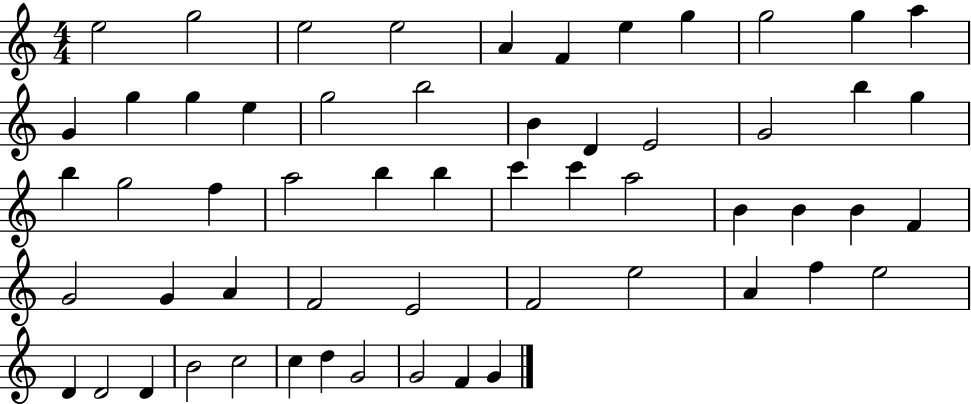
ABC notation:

X:1
T:
M:4/4
L:1/8
K:C
e4 g4 | e4 e4 | A2 F2 e2 g2 | g4 g2 a2 |
G2 g2 g2 e2 | g4 b4 | B2 D2 E4 | G4 b2 g2 |
b2 g4 f2 | a4 b2 b2 | c'2 c'2 a4 | B2 B2 B2 F2 |
G4 G2 A2 | F4 E4 | F4 e4 | A2 f2 e4 |
D2 D4 D2 | B4 c4 | c2 d2 G4 | G4 F2 G2 |]